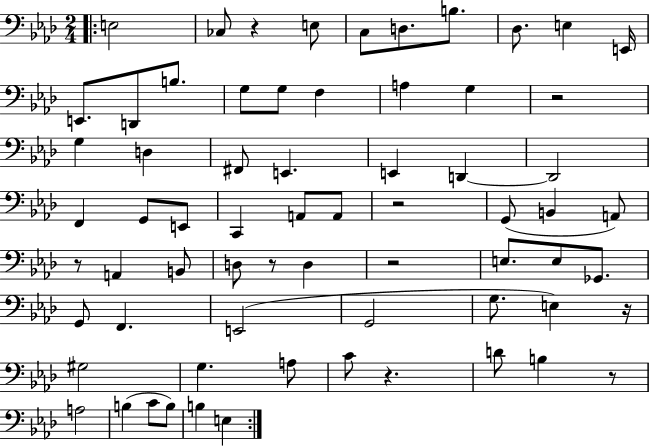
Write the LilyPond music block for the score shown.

{
  \clef bass
  \numericTimeSignature
  \time 2/4
  \key aes \major
  \repeat volta 2 { \bar ".|:" e2 | ces8 r4 e8 | c8 d8. b8. | des8. e4 e,16 | \break e,8. d,8 b8. | g8 g8 f4 | a4 g4 | r2 | \break g4 d4 | fis,8 e,4. | e,4 d,4~ | d,2 | \break f,4 g,8 e,8 | c,4 a,8 a,8 | r2 | g,8( b,4 a,8) | \break r8 a,4 b,8 | d8 r8 d4 | r2 | e8. e8 ges,8. | \break g,8 f,4. | e,2( | g,2 | g8. e4) r16 | \break gis2 | g4. a8 | c'8 r4. | d'8 b4 r8 | \break a2 | b4( c'8 b8) | b4 e4 | }
}